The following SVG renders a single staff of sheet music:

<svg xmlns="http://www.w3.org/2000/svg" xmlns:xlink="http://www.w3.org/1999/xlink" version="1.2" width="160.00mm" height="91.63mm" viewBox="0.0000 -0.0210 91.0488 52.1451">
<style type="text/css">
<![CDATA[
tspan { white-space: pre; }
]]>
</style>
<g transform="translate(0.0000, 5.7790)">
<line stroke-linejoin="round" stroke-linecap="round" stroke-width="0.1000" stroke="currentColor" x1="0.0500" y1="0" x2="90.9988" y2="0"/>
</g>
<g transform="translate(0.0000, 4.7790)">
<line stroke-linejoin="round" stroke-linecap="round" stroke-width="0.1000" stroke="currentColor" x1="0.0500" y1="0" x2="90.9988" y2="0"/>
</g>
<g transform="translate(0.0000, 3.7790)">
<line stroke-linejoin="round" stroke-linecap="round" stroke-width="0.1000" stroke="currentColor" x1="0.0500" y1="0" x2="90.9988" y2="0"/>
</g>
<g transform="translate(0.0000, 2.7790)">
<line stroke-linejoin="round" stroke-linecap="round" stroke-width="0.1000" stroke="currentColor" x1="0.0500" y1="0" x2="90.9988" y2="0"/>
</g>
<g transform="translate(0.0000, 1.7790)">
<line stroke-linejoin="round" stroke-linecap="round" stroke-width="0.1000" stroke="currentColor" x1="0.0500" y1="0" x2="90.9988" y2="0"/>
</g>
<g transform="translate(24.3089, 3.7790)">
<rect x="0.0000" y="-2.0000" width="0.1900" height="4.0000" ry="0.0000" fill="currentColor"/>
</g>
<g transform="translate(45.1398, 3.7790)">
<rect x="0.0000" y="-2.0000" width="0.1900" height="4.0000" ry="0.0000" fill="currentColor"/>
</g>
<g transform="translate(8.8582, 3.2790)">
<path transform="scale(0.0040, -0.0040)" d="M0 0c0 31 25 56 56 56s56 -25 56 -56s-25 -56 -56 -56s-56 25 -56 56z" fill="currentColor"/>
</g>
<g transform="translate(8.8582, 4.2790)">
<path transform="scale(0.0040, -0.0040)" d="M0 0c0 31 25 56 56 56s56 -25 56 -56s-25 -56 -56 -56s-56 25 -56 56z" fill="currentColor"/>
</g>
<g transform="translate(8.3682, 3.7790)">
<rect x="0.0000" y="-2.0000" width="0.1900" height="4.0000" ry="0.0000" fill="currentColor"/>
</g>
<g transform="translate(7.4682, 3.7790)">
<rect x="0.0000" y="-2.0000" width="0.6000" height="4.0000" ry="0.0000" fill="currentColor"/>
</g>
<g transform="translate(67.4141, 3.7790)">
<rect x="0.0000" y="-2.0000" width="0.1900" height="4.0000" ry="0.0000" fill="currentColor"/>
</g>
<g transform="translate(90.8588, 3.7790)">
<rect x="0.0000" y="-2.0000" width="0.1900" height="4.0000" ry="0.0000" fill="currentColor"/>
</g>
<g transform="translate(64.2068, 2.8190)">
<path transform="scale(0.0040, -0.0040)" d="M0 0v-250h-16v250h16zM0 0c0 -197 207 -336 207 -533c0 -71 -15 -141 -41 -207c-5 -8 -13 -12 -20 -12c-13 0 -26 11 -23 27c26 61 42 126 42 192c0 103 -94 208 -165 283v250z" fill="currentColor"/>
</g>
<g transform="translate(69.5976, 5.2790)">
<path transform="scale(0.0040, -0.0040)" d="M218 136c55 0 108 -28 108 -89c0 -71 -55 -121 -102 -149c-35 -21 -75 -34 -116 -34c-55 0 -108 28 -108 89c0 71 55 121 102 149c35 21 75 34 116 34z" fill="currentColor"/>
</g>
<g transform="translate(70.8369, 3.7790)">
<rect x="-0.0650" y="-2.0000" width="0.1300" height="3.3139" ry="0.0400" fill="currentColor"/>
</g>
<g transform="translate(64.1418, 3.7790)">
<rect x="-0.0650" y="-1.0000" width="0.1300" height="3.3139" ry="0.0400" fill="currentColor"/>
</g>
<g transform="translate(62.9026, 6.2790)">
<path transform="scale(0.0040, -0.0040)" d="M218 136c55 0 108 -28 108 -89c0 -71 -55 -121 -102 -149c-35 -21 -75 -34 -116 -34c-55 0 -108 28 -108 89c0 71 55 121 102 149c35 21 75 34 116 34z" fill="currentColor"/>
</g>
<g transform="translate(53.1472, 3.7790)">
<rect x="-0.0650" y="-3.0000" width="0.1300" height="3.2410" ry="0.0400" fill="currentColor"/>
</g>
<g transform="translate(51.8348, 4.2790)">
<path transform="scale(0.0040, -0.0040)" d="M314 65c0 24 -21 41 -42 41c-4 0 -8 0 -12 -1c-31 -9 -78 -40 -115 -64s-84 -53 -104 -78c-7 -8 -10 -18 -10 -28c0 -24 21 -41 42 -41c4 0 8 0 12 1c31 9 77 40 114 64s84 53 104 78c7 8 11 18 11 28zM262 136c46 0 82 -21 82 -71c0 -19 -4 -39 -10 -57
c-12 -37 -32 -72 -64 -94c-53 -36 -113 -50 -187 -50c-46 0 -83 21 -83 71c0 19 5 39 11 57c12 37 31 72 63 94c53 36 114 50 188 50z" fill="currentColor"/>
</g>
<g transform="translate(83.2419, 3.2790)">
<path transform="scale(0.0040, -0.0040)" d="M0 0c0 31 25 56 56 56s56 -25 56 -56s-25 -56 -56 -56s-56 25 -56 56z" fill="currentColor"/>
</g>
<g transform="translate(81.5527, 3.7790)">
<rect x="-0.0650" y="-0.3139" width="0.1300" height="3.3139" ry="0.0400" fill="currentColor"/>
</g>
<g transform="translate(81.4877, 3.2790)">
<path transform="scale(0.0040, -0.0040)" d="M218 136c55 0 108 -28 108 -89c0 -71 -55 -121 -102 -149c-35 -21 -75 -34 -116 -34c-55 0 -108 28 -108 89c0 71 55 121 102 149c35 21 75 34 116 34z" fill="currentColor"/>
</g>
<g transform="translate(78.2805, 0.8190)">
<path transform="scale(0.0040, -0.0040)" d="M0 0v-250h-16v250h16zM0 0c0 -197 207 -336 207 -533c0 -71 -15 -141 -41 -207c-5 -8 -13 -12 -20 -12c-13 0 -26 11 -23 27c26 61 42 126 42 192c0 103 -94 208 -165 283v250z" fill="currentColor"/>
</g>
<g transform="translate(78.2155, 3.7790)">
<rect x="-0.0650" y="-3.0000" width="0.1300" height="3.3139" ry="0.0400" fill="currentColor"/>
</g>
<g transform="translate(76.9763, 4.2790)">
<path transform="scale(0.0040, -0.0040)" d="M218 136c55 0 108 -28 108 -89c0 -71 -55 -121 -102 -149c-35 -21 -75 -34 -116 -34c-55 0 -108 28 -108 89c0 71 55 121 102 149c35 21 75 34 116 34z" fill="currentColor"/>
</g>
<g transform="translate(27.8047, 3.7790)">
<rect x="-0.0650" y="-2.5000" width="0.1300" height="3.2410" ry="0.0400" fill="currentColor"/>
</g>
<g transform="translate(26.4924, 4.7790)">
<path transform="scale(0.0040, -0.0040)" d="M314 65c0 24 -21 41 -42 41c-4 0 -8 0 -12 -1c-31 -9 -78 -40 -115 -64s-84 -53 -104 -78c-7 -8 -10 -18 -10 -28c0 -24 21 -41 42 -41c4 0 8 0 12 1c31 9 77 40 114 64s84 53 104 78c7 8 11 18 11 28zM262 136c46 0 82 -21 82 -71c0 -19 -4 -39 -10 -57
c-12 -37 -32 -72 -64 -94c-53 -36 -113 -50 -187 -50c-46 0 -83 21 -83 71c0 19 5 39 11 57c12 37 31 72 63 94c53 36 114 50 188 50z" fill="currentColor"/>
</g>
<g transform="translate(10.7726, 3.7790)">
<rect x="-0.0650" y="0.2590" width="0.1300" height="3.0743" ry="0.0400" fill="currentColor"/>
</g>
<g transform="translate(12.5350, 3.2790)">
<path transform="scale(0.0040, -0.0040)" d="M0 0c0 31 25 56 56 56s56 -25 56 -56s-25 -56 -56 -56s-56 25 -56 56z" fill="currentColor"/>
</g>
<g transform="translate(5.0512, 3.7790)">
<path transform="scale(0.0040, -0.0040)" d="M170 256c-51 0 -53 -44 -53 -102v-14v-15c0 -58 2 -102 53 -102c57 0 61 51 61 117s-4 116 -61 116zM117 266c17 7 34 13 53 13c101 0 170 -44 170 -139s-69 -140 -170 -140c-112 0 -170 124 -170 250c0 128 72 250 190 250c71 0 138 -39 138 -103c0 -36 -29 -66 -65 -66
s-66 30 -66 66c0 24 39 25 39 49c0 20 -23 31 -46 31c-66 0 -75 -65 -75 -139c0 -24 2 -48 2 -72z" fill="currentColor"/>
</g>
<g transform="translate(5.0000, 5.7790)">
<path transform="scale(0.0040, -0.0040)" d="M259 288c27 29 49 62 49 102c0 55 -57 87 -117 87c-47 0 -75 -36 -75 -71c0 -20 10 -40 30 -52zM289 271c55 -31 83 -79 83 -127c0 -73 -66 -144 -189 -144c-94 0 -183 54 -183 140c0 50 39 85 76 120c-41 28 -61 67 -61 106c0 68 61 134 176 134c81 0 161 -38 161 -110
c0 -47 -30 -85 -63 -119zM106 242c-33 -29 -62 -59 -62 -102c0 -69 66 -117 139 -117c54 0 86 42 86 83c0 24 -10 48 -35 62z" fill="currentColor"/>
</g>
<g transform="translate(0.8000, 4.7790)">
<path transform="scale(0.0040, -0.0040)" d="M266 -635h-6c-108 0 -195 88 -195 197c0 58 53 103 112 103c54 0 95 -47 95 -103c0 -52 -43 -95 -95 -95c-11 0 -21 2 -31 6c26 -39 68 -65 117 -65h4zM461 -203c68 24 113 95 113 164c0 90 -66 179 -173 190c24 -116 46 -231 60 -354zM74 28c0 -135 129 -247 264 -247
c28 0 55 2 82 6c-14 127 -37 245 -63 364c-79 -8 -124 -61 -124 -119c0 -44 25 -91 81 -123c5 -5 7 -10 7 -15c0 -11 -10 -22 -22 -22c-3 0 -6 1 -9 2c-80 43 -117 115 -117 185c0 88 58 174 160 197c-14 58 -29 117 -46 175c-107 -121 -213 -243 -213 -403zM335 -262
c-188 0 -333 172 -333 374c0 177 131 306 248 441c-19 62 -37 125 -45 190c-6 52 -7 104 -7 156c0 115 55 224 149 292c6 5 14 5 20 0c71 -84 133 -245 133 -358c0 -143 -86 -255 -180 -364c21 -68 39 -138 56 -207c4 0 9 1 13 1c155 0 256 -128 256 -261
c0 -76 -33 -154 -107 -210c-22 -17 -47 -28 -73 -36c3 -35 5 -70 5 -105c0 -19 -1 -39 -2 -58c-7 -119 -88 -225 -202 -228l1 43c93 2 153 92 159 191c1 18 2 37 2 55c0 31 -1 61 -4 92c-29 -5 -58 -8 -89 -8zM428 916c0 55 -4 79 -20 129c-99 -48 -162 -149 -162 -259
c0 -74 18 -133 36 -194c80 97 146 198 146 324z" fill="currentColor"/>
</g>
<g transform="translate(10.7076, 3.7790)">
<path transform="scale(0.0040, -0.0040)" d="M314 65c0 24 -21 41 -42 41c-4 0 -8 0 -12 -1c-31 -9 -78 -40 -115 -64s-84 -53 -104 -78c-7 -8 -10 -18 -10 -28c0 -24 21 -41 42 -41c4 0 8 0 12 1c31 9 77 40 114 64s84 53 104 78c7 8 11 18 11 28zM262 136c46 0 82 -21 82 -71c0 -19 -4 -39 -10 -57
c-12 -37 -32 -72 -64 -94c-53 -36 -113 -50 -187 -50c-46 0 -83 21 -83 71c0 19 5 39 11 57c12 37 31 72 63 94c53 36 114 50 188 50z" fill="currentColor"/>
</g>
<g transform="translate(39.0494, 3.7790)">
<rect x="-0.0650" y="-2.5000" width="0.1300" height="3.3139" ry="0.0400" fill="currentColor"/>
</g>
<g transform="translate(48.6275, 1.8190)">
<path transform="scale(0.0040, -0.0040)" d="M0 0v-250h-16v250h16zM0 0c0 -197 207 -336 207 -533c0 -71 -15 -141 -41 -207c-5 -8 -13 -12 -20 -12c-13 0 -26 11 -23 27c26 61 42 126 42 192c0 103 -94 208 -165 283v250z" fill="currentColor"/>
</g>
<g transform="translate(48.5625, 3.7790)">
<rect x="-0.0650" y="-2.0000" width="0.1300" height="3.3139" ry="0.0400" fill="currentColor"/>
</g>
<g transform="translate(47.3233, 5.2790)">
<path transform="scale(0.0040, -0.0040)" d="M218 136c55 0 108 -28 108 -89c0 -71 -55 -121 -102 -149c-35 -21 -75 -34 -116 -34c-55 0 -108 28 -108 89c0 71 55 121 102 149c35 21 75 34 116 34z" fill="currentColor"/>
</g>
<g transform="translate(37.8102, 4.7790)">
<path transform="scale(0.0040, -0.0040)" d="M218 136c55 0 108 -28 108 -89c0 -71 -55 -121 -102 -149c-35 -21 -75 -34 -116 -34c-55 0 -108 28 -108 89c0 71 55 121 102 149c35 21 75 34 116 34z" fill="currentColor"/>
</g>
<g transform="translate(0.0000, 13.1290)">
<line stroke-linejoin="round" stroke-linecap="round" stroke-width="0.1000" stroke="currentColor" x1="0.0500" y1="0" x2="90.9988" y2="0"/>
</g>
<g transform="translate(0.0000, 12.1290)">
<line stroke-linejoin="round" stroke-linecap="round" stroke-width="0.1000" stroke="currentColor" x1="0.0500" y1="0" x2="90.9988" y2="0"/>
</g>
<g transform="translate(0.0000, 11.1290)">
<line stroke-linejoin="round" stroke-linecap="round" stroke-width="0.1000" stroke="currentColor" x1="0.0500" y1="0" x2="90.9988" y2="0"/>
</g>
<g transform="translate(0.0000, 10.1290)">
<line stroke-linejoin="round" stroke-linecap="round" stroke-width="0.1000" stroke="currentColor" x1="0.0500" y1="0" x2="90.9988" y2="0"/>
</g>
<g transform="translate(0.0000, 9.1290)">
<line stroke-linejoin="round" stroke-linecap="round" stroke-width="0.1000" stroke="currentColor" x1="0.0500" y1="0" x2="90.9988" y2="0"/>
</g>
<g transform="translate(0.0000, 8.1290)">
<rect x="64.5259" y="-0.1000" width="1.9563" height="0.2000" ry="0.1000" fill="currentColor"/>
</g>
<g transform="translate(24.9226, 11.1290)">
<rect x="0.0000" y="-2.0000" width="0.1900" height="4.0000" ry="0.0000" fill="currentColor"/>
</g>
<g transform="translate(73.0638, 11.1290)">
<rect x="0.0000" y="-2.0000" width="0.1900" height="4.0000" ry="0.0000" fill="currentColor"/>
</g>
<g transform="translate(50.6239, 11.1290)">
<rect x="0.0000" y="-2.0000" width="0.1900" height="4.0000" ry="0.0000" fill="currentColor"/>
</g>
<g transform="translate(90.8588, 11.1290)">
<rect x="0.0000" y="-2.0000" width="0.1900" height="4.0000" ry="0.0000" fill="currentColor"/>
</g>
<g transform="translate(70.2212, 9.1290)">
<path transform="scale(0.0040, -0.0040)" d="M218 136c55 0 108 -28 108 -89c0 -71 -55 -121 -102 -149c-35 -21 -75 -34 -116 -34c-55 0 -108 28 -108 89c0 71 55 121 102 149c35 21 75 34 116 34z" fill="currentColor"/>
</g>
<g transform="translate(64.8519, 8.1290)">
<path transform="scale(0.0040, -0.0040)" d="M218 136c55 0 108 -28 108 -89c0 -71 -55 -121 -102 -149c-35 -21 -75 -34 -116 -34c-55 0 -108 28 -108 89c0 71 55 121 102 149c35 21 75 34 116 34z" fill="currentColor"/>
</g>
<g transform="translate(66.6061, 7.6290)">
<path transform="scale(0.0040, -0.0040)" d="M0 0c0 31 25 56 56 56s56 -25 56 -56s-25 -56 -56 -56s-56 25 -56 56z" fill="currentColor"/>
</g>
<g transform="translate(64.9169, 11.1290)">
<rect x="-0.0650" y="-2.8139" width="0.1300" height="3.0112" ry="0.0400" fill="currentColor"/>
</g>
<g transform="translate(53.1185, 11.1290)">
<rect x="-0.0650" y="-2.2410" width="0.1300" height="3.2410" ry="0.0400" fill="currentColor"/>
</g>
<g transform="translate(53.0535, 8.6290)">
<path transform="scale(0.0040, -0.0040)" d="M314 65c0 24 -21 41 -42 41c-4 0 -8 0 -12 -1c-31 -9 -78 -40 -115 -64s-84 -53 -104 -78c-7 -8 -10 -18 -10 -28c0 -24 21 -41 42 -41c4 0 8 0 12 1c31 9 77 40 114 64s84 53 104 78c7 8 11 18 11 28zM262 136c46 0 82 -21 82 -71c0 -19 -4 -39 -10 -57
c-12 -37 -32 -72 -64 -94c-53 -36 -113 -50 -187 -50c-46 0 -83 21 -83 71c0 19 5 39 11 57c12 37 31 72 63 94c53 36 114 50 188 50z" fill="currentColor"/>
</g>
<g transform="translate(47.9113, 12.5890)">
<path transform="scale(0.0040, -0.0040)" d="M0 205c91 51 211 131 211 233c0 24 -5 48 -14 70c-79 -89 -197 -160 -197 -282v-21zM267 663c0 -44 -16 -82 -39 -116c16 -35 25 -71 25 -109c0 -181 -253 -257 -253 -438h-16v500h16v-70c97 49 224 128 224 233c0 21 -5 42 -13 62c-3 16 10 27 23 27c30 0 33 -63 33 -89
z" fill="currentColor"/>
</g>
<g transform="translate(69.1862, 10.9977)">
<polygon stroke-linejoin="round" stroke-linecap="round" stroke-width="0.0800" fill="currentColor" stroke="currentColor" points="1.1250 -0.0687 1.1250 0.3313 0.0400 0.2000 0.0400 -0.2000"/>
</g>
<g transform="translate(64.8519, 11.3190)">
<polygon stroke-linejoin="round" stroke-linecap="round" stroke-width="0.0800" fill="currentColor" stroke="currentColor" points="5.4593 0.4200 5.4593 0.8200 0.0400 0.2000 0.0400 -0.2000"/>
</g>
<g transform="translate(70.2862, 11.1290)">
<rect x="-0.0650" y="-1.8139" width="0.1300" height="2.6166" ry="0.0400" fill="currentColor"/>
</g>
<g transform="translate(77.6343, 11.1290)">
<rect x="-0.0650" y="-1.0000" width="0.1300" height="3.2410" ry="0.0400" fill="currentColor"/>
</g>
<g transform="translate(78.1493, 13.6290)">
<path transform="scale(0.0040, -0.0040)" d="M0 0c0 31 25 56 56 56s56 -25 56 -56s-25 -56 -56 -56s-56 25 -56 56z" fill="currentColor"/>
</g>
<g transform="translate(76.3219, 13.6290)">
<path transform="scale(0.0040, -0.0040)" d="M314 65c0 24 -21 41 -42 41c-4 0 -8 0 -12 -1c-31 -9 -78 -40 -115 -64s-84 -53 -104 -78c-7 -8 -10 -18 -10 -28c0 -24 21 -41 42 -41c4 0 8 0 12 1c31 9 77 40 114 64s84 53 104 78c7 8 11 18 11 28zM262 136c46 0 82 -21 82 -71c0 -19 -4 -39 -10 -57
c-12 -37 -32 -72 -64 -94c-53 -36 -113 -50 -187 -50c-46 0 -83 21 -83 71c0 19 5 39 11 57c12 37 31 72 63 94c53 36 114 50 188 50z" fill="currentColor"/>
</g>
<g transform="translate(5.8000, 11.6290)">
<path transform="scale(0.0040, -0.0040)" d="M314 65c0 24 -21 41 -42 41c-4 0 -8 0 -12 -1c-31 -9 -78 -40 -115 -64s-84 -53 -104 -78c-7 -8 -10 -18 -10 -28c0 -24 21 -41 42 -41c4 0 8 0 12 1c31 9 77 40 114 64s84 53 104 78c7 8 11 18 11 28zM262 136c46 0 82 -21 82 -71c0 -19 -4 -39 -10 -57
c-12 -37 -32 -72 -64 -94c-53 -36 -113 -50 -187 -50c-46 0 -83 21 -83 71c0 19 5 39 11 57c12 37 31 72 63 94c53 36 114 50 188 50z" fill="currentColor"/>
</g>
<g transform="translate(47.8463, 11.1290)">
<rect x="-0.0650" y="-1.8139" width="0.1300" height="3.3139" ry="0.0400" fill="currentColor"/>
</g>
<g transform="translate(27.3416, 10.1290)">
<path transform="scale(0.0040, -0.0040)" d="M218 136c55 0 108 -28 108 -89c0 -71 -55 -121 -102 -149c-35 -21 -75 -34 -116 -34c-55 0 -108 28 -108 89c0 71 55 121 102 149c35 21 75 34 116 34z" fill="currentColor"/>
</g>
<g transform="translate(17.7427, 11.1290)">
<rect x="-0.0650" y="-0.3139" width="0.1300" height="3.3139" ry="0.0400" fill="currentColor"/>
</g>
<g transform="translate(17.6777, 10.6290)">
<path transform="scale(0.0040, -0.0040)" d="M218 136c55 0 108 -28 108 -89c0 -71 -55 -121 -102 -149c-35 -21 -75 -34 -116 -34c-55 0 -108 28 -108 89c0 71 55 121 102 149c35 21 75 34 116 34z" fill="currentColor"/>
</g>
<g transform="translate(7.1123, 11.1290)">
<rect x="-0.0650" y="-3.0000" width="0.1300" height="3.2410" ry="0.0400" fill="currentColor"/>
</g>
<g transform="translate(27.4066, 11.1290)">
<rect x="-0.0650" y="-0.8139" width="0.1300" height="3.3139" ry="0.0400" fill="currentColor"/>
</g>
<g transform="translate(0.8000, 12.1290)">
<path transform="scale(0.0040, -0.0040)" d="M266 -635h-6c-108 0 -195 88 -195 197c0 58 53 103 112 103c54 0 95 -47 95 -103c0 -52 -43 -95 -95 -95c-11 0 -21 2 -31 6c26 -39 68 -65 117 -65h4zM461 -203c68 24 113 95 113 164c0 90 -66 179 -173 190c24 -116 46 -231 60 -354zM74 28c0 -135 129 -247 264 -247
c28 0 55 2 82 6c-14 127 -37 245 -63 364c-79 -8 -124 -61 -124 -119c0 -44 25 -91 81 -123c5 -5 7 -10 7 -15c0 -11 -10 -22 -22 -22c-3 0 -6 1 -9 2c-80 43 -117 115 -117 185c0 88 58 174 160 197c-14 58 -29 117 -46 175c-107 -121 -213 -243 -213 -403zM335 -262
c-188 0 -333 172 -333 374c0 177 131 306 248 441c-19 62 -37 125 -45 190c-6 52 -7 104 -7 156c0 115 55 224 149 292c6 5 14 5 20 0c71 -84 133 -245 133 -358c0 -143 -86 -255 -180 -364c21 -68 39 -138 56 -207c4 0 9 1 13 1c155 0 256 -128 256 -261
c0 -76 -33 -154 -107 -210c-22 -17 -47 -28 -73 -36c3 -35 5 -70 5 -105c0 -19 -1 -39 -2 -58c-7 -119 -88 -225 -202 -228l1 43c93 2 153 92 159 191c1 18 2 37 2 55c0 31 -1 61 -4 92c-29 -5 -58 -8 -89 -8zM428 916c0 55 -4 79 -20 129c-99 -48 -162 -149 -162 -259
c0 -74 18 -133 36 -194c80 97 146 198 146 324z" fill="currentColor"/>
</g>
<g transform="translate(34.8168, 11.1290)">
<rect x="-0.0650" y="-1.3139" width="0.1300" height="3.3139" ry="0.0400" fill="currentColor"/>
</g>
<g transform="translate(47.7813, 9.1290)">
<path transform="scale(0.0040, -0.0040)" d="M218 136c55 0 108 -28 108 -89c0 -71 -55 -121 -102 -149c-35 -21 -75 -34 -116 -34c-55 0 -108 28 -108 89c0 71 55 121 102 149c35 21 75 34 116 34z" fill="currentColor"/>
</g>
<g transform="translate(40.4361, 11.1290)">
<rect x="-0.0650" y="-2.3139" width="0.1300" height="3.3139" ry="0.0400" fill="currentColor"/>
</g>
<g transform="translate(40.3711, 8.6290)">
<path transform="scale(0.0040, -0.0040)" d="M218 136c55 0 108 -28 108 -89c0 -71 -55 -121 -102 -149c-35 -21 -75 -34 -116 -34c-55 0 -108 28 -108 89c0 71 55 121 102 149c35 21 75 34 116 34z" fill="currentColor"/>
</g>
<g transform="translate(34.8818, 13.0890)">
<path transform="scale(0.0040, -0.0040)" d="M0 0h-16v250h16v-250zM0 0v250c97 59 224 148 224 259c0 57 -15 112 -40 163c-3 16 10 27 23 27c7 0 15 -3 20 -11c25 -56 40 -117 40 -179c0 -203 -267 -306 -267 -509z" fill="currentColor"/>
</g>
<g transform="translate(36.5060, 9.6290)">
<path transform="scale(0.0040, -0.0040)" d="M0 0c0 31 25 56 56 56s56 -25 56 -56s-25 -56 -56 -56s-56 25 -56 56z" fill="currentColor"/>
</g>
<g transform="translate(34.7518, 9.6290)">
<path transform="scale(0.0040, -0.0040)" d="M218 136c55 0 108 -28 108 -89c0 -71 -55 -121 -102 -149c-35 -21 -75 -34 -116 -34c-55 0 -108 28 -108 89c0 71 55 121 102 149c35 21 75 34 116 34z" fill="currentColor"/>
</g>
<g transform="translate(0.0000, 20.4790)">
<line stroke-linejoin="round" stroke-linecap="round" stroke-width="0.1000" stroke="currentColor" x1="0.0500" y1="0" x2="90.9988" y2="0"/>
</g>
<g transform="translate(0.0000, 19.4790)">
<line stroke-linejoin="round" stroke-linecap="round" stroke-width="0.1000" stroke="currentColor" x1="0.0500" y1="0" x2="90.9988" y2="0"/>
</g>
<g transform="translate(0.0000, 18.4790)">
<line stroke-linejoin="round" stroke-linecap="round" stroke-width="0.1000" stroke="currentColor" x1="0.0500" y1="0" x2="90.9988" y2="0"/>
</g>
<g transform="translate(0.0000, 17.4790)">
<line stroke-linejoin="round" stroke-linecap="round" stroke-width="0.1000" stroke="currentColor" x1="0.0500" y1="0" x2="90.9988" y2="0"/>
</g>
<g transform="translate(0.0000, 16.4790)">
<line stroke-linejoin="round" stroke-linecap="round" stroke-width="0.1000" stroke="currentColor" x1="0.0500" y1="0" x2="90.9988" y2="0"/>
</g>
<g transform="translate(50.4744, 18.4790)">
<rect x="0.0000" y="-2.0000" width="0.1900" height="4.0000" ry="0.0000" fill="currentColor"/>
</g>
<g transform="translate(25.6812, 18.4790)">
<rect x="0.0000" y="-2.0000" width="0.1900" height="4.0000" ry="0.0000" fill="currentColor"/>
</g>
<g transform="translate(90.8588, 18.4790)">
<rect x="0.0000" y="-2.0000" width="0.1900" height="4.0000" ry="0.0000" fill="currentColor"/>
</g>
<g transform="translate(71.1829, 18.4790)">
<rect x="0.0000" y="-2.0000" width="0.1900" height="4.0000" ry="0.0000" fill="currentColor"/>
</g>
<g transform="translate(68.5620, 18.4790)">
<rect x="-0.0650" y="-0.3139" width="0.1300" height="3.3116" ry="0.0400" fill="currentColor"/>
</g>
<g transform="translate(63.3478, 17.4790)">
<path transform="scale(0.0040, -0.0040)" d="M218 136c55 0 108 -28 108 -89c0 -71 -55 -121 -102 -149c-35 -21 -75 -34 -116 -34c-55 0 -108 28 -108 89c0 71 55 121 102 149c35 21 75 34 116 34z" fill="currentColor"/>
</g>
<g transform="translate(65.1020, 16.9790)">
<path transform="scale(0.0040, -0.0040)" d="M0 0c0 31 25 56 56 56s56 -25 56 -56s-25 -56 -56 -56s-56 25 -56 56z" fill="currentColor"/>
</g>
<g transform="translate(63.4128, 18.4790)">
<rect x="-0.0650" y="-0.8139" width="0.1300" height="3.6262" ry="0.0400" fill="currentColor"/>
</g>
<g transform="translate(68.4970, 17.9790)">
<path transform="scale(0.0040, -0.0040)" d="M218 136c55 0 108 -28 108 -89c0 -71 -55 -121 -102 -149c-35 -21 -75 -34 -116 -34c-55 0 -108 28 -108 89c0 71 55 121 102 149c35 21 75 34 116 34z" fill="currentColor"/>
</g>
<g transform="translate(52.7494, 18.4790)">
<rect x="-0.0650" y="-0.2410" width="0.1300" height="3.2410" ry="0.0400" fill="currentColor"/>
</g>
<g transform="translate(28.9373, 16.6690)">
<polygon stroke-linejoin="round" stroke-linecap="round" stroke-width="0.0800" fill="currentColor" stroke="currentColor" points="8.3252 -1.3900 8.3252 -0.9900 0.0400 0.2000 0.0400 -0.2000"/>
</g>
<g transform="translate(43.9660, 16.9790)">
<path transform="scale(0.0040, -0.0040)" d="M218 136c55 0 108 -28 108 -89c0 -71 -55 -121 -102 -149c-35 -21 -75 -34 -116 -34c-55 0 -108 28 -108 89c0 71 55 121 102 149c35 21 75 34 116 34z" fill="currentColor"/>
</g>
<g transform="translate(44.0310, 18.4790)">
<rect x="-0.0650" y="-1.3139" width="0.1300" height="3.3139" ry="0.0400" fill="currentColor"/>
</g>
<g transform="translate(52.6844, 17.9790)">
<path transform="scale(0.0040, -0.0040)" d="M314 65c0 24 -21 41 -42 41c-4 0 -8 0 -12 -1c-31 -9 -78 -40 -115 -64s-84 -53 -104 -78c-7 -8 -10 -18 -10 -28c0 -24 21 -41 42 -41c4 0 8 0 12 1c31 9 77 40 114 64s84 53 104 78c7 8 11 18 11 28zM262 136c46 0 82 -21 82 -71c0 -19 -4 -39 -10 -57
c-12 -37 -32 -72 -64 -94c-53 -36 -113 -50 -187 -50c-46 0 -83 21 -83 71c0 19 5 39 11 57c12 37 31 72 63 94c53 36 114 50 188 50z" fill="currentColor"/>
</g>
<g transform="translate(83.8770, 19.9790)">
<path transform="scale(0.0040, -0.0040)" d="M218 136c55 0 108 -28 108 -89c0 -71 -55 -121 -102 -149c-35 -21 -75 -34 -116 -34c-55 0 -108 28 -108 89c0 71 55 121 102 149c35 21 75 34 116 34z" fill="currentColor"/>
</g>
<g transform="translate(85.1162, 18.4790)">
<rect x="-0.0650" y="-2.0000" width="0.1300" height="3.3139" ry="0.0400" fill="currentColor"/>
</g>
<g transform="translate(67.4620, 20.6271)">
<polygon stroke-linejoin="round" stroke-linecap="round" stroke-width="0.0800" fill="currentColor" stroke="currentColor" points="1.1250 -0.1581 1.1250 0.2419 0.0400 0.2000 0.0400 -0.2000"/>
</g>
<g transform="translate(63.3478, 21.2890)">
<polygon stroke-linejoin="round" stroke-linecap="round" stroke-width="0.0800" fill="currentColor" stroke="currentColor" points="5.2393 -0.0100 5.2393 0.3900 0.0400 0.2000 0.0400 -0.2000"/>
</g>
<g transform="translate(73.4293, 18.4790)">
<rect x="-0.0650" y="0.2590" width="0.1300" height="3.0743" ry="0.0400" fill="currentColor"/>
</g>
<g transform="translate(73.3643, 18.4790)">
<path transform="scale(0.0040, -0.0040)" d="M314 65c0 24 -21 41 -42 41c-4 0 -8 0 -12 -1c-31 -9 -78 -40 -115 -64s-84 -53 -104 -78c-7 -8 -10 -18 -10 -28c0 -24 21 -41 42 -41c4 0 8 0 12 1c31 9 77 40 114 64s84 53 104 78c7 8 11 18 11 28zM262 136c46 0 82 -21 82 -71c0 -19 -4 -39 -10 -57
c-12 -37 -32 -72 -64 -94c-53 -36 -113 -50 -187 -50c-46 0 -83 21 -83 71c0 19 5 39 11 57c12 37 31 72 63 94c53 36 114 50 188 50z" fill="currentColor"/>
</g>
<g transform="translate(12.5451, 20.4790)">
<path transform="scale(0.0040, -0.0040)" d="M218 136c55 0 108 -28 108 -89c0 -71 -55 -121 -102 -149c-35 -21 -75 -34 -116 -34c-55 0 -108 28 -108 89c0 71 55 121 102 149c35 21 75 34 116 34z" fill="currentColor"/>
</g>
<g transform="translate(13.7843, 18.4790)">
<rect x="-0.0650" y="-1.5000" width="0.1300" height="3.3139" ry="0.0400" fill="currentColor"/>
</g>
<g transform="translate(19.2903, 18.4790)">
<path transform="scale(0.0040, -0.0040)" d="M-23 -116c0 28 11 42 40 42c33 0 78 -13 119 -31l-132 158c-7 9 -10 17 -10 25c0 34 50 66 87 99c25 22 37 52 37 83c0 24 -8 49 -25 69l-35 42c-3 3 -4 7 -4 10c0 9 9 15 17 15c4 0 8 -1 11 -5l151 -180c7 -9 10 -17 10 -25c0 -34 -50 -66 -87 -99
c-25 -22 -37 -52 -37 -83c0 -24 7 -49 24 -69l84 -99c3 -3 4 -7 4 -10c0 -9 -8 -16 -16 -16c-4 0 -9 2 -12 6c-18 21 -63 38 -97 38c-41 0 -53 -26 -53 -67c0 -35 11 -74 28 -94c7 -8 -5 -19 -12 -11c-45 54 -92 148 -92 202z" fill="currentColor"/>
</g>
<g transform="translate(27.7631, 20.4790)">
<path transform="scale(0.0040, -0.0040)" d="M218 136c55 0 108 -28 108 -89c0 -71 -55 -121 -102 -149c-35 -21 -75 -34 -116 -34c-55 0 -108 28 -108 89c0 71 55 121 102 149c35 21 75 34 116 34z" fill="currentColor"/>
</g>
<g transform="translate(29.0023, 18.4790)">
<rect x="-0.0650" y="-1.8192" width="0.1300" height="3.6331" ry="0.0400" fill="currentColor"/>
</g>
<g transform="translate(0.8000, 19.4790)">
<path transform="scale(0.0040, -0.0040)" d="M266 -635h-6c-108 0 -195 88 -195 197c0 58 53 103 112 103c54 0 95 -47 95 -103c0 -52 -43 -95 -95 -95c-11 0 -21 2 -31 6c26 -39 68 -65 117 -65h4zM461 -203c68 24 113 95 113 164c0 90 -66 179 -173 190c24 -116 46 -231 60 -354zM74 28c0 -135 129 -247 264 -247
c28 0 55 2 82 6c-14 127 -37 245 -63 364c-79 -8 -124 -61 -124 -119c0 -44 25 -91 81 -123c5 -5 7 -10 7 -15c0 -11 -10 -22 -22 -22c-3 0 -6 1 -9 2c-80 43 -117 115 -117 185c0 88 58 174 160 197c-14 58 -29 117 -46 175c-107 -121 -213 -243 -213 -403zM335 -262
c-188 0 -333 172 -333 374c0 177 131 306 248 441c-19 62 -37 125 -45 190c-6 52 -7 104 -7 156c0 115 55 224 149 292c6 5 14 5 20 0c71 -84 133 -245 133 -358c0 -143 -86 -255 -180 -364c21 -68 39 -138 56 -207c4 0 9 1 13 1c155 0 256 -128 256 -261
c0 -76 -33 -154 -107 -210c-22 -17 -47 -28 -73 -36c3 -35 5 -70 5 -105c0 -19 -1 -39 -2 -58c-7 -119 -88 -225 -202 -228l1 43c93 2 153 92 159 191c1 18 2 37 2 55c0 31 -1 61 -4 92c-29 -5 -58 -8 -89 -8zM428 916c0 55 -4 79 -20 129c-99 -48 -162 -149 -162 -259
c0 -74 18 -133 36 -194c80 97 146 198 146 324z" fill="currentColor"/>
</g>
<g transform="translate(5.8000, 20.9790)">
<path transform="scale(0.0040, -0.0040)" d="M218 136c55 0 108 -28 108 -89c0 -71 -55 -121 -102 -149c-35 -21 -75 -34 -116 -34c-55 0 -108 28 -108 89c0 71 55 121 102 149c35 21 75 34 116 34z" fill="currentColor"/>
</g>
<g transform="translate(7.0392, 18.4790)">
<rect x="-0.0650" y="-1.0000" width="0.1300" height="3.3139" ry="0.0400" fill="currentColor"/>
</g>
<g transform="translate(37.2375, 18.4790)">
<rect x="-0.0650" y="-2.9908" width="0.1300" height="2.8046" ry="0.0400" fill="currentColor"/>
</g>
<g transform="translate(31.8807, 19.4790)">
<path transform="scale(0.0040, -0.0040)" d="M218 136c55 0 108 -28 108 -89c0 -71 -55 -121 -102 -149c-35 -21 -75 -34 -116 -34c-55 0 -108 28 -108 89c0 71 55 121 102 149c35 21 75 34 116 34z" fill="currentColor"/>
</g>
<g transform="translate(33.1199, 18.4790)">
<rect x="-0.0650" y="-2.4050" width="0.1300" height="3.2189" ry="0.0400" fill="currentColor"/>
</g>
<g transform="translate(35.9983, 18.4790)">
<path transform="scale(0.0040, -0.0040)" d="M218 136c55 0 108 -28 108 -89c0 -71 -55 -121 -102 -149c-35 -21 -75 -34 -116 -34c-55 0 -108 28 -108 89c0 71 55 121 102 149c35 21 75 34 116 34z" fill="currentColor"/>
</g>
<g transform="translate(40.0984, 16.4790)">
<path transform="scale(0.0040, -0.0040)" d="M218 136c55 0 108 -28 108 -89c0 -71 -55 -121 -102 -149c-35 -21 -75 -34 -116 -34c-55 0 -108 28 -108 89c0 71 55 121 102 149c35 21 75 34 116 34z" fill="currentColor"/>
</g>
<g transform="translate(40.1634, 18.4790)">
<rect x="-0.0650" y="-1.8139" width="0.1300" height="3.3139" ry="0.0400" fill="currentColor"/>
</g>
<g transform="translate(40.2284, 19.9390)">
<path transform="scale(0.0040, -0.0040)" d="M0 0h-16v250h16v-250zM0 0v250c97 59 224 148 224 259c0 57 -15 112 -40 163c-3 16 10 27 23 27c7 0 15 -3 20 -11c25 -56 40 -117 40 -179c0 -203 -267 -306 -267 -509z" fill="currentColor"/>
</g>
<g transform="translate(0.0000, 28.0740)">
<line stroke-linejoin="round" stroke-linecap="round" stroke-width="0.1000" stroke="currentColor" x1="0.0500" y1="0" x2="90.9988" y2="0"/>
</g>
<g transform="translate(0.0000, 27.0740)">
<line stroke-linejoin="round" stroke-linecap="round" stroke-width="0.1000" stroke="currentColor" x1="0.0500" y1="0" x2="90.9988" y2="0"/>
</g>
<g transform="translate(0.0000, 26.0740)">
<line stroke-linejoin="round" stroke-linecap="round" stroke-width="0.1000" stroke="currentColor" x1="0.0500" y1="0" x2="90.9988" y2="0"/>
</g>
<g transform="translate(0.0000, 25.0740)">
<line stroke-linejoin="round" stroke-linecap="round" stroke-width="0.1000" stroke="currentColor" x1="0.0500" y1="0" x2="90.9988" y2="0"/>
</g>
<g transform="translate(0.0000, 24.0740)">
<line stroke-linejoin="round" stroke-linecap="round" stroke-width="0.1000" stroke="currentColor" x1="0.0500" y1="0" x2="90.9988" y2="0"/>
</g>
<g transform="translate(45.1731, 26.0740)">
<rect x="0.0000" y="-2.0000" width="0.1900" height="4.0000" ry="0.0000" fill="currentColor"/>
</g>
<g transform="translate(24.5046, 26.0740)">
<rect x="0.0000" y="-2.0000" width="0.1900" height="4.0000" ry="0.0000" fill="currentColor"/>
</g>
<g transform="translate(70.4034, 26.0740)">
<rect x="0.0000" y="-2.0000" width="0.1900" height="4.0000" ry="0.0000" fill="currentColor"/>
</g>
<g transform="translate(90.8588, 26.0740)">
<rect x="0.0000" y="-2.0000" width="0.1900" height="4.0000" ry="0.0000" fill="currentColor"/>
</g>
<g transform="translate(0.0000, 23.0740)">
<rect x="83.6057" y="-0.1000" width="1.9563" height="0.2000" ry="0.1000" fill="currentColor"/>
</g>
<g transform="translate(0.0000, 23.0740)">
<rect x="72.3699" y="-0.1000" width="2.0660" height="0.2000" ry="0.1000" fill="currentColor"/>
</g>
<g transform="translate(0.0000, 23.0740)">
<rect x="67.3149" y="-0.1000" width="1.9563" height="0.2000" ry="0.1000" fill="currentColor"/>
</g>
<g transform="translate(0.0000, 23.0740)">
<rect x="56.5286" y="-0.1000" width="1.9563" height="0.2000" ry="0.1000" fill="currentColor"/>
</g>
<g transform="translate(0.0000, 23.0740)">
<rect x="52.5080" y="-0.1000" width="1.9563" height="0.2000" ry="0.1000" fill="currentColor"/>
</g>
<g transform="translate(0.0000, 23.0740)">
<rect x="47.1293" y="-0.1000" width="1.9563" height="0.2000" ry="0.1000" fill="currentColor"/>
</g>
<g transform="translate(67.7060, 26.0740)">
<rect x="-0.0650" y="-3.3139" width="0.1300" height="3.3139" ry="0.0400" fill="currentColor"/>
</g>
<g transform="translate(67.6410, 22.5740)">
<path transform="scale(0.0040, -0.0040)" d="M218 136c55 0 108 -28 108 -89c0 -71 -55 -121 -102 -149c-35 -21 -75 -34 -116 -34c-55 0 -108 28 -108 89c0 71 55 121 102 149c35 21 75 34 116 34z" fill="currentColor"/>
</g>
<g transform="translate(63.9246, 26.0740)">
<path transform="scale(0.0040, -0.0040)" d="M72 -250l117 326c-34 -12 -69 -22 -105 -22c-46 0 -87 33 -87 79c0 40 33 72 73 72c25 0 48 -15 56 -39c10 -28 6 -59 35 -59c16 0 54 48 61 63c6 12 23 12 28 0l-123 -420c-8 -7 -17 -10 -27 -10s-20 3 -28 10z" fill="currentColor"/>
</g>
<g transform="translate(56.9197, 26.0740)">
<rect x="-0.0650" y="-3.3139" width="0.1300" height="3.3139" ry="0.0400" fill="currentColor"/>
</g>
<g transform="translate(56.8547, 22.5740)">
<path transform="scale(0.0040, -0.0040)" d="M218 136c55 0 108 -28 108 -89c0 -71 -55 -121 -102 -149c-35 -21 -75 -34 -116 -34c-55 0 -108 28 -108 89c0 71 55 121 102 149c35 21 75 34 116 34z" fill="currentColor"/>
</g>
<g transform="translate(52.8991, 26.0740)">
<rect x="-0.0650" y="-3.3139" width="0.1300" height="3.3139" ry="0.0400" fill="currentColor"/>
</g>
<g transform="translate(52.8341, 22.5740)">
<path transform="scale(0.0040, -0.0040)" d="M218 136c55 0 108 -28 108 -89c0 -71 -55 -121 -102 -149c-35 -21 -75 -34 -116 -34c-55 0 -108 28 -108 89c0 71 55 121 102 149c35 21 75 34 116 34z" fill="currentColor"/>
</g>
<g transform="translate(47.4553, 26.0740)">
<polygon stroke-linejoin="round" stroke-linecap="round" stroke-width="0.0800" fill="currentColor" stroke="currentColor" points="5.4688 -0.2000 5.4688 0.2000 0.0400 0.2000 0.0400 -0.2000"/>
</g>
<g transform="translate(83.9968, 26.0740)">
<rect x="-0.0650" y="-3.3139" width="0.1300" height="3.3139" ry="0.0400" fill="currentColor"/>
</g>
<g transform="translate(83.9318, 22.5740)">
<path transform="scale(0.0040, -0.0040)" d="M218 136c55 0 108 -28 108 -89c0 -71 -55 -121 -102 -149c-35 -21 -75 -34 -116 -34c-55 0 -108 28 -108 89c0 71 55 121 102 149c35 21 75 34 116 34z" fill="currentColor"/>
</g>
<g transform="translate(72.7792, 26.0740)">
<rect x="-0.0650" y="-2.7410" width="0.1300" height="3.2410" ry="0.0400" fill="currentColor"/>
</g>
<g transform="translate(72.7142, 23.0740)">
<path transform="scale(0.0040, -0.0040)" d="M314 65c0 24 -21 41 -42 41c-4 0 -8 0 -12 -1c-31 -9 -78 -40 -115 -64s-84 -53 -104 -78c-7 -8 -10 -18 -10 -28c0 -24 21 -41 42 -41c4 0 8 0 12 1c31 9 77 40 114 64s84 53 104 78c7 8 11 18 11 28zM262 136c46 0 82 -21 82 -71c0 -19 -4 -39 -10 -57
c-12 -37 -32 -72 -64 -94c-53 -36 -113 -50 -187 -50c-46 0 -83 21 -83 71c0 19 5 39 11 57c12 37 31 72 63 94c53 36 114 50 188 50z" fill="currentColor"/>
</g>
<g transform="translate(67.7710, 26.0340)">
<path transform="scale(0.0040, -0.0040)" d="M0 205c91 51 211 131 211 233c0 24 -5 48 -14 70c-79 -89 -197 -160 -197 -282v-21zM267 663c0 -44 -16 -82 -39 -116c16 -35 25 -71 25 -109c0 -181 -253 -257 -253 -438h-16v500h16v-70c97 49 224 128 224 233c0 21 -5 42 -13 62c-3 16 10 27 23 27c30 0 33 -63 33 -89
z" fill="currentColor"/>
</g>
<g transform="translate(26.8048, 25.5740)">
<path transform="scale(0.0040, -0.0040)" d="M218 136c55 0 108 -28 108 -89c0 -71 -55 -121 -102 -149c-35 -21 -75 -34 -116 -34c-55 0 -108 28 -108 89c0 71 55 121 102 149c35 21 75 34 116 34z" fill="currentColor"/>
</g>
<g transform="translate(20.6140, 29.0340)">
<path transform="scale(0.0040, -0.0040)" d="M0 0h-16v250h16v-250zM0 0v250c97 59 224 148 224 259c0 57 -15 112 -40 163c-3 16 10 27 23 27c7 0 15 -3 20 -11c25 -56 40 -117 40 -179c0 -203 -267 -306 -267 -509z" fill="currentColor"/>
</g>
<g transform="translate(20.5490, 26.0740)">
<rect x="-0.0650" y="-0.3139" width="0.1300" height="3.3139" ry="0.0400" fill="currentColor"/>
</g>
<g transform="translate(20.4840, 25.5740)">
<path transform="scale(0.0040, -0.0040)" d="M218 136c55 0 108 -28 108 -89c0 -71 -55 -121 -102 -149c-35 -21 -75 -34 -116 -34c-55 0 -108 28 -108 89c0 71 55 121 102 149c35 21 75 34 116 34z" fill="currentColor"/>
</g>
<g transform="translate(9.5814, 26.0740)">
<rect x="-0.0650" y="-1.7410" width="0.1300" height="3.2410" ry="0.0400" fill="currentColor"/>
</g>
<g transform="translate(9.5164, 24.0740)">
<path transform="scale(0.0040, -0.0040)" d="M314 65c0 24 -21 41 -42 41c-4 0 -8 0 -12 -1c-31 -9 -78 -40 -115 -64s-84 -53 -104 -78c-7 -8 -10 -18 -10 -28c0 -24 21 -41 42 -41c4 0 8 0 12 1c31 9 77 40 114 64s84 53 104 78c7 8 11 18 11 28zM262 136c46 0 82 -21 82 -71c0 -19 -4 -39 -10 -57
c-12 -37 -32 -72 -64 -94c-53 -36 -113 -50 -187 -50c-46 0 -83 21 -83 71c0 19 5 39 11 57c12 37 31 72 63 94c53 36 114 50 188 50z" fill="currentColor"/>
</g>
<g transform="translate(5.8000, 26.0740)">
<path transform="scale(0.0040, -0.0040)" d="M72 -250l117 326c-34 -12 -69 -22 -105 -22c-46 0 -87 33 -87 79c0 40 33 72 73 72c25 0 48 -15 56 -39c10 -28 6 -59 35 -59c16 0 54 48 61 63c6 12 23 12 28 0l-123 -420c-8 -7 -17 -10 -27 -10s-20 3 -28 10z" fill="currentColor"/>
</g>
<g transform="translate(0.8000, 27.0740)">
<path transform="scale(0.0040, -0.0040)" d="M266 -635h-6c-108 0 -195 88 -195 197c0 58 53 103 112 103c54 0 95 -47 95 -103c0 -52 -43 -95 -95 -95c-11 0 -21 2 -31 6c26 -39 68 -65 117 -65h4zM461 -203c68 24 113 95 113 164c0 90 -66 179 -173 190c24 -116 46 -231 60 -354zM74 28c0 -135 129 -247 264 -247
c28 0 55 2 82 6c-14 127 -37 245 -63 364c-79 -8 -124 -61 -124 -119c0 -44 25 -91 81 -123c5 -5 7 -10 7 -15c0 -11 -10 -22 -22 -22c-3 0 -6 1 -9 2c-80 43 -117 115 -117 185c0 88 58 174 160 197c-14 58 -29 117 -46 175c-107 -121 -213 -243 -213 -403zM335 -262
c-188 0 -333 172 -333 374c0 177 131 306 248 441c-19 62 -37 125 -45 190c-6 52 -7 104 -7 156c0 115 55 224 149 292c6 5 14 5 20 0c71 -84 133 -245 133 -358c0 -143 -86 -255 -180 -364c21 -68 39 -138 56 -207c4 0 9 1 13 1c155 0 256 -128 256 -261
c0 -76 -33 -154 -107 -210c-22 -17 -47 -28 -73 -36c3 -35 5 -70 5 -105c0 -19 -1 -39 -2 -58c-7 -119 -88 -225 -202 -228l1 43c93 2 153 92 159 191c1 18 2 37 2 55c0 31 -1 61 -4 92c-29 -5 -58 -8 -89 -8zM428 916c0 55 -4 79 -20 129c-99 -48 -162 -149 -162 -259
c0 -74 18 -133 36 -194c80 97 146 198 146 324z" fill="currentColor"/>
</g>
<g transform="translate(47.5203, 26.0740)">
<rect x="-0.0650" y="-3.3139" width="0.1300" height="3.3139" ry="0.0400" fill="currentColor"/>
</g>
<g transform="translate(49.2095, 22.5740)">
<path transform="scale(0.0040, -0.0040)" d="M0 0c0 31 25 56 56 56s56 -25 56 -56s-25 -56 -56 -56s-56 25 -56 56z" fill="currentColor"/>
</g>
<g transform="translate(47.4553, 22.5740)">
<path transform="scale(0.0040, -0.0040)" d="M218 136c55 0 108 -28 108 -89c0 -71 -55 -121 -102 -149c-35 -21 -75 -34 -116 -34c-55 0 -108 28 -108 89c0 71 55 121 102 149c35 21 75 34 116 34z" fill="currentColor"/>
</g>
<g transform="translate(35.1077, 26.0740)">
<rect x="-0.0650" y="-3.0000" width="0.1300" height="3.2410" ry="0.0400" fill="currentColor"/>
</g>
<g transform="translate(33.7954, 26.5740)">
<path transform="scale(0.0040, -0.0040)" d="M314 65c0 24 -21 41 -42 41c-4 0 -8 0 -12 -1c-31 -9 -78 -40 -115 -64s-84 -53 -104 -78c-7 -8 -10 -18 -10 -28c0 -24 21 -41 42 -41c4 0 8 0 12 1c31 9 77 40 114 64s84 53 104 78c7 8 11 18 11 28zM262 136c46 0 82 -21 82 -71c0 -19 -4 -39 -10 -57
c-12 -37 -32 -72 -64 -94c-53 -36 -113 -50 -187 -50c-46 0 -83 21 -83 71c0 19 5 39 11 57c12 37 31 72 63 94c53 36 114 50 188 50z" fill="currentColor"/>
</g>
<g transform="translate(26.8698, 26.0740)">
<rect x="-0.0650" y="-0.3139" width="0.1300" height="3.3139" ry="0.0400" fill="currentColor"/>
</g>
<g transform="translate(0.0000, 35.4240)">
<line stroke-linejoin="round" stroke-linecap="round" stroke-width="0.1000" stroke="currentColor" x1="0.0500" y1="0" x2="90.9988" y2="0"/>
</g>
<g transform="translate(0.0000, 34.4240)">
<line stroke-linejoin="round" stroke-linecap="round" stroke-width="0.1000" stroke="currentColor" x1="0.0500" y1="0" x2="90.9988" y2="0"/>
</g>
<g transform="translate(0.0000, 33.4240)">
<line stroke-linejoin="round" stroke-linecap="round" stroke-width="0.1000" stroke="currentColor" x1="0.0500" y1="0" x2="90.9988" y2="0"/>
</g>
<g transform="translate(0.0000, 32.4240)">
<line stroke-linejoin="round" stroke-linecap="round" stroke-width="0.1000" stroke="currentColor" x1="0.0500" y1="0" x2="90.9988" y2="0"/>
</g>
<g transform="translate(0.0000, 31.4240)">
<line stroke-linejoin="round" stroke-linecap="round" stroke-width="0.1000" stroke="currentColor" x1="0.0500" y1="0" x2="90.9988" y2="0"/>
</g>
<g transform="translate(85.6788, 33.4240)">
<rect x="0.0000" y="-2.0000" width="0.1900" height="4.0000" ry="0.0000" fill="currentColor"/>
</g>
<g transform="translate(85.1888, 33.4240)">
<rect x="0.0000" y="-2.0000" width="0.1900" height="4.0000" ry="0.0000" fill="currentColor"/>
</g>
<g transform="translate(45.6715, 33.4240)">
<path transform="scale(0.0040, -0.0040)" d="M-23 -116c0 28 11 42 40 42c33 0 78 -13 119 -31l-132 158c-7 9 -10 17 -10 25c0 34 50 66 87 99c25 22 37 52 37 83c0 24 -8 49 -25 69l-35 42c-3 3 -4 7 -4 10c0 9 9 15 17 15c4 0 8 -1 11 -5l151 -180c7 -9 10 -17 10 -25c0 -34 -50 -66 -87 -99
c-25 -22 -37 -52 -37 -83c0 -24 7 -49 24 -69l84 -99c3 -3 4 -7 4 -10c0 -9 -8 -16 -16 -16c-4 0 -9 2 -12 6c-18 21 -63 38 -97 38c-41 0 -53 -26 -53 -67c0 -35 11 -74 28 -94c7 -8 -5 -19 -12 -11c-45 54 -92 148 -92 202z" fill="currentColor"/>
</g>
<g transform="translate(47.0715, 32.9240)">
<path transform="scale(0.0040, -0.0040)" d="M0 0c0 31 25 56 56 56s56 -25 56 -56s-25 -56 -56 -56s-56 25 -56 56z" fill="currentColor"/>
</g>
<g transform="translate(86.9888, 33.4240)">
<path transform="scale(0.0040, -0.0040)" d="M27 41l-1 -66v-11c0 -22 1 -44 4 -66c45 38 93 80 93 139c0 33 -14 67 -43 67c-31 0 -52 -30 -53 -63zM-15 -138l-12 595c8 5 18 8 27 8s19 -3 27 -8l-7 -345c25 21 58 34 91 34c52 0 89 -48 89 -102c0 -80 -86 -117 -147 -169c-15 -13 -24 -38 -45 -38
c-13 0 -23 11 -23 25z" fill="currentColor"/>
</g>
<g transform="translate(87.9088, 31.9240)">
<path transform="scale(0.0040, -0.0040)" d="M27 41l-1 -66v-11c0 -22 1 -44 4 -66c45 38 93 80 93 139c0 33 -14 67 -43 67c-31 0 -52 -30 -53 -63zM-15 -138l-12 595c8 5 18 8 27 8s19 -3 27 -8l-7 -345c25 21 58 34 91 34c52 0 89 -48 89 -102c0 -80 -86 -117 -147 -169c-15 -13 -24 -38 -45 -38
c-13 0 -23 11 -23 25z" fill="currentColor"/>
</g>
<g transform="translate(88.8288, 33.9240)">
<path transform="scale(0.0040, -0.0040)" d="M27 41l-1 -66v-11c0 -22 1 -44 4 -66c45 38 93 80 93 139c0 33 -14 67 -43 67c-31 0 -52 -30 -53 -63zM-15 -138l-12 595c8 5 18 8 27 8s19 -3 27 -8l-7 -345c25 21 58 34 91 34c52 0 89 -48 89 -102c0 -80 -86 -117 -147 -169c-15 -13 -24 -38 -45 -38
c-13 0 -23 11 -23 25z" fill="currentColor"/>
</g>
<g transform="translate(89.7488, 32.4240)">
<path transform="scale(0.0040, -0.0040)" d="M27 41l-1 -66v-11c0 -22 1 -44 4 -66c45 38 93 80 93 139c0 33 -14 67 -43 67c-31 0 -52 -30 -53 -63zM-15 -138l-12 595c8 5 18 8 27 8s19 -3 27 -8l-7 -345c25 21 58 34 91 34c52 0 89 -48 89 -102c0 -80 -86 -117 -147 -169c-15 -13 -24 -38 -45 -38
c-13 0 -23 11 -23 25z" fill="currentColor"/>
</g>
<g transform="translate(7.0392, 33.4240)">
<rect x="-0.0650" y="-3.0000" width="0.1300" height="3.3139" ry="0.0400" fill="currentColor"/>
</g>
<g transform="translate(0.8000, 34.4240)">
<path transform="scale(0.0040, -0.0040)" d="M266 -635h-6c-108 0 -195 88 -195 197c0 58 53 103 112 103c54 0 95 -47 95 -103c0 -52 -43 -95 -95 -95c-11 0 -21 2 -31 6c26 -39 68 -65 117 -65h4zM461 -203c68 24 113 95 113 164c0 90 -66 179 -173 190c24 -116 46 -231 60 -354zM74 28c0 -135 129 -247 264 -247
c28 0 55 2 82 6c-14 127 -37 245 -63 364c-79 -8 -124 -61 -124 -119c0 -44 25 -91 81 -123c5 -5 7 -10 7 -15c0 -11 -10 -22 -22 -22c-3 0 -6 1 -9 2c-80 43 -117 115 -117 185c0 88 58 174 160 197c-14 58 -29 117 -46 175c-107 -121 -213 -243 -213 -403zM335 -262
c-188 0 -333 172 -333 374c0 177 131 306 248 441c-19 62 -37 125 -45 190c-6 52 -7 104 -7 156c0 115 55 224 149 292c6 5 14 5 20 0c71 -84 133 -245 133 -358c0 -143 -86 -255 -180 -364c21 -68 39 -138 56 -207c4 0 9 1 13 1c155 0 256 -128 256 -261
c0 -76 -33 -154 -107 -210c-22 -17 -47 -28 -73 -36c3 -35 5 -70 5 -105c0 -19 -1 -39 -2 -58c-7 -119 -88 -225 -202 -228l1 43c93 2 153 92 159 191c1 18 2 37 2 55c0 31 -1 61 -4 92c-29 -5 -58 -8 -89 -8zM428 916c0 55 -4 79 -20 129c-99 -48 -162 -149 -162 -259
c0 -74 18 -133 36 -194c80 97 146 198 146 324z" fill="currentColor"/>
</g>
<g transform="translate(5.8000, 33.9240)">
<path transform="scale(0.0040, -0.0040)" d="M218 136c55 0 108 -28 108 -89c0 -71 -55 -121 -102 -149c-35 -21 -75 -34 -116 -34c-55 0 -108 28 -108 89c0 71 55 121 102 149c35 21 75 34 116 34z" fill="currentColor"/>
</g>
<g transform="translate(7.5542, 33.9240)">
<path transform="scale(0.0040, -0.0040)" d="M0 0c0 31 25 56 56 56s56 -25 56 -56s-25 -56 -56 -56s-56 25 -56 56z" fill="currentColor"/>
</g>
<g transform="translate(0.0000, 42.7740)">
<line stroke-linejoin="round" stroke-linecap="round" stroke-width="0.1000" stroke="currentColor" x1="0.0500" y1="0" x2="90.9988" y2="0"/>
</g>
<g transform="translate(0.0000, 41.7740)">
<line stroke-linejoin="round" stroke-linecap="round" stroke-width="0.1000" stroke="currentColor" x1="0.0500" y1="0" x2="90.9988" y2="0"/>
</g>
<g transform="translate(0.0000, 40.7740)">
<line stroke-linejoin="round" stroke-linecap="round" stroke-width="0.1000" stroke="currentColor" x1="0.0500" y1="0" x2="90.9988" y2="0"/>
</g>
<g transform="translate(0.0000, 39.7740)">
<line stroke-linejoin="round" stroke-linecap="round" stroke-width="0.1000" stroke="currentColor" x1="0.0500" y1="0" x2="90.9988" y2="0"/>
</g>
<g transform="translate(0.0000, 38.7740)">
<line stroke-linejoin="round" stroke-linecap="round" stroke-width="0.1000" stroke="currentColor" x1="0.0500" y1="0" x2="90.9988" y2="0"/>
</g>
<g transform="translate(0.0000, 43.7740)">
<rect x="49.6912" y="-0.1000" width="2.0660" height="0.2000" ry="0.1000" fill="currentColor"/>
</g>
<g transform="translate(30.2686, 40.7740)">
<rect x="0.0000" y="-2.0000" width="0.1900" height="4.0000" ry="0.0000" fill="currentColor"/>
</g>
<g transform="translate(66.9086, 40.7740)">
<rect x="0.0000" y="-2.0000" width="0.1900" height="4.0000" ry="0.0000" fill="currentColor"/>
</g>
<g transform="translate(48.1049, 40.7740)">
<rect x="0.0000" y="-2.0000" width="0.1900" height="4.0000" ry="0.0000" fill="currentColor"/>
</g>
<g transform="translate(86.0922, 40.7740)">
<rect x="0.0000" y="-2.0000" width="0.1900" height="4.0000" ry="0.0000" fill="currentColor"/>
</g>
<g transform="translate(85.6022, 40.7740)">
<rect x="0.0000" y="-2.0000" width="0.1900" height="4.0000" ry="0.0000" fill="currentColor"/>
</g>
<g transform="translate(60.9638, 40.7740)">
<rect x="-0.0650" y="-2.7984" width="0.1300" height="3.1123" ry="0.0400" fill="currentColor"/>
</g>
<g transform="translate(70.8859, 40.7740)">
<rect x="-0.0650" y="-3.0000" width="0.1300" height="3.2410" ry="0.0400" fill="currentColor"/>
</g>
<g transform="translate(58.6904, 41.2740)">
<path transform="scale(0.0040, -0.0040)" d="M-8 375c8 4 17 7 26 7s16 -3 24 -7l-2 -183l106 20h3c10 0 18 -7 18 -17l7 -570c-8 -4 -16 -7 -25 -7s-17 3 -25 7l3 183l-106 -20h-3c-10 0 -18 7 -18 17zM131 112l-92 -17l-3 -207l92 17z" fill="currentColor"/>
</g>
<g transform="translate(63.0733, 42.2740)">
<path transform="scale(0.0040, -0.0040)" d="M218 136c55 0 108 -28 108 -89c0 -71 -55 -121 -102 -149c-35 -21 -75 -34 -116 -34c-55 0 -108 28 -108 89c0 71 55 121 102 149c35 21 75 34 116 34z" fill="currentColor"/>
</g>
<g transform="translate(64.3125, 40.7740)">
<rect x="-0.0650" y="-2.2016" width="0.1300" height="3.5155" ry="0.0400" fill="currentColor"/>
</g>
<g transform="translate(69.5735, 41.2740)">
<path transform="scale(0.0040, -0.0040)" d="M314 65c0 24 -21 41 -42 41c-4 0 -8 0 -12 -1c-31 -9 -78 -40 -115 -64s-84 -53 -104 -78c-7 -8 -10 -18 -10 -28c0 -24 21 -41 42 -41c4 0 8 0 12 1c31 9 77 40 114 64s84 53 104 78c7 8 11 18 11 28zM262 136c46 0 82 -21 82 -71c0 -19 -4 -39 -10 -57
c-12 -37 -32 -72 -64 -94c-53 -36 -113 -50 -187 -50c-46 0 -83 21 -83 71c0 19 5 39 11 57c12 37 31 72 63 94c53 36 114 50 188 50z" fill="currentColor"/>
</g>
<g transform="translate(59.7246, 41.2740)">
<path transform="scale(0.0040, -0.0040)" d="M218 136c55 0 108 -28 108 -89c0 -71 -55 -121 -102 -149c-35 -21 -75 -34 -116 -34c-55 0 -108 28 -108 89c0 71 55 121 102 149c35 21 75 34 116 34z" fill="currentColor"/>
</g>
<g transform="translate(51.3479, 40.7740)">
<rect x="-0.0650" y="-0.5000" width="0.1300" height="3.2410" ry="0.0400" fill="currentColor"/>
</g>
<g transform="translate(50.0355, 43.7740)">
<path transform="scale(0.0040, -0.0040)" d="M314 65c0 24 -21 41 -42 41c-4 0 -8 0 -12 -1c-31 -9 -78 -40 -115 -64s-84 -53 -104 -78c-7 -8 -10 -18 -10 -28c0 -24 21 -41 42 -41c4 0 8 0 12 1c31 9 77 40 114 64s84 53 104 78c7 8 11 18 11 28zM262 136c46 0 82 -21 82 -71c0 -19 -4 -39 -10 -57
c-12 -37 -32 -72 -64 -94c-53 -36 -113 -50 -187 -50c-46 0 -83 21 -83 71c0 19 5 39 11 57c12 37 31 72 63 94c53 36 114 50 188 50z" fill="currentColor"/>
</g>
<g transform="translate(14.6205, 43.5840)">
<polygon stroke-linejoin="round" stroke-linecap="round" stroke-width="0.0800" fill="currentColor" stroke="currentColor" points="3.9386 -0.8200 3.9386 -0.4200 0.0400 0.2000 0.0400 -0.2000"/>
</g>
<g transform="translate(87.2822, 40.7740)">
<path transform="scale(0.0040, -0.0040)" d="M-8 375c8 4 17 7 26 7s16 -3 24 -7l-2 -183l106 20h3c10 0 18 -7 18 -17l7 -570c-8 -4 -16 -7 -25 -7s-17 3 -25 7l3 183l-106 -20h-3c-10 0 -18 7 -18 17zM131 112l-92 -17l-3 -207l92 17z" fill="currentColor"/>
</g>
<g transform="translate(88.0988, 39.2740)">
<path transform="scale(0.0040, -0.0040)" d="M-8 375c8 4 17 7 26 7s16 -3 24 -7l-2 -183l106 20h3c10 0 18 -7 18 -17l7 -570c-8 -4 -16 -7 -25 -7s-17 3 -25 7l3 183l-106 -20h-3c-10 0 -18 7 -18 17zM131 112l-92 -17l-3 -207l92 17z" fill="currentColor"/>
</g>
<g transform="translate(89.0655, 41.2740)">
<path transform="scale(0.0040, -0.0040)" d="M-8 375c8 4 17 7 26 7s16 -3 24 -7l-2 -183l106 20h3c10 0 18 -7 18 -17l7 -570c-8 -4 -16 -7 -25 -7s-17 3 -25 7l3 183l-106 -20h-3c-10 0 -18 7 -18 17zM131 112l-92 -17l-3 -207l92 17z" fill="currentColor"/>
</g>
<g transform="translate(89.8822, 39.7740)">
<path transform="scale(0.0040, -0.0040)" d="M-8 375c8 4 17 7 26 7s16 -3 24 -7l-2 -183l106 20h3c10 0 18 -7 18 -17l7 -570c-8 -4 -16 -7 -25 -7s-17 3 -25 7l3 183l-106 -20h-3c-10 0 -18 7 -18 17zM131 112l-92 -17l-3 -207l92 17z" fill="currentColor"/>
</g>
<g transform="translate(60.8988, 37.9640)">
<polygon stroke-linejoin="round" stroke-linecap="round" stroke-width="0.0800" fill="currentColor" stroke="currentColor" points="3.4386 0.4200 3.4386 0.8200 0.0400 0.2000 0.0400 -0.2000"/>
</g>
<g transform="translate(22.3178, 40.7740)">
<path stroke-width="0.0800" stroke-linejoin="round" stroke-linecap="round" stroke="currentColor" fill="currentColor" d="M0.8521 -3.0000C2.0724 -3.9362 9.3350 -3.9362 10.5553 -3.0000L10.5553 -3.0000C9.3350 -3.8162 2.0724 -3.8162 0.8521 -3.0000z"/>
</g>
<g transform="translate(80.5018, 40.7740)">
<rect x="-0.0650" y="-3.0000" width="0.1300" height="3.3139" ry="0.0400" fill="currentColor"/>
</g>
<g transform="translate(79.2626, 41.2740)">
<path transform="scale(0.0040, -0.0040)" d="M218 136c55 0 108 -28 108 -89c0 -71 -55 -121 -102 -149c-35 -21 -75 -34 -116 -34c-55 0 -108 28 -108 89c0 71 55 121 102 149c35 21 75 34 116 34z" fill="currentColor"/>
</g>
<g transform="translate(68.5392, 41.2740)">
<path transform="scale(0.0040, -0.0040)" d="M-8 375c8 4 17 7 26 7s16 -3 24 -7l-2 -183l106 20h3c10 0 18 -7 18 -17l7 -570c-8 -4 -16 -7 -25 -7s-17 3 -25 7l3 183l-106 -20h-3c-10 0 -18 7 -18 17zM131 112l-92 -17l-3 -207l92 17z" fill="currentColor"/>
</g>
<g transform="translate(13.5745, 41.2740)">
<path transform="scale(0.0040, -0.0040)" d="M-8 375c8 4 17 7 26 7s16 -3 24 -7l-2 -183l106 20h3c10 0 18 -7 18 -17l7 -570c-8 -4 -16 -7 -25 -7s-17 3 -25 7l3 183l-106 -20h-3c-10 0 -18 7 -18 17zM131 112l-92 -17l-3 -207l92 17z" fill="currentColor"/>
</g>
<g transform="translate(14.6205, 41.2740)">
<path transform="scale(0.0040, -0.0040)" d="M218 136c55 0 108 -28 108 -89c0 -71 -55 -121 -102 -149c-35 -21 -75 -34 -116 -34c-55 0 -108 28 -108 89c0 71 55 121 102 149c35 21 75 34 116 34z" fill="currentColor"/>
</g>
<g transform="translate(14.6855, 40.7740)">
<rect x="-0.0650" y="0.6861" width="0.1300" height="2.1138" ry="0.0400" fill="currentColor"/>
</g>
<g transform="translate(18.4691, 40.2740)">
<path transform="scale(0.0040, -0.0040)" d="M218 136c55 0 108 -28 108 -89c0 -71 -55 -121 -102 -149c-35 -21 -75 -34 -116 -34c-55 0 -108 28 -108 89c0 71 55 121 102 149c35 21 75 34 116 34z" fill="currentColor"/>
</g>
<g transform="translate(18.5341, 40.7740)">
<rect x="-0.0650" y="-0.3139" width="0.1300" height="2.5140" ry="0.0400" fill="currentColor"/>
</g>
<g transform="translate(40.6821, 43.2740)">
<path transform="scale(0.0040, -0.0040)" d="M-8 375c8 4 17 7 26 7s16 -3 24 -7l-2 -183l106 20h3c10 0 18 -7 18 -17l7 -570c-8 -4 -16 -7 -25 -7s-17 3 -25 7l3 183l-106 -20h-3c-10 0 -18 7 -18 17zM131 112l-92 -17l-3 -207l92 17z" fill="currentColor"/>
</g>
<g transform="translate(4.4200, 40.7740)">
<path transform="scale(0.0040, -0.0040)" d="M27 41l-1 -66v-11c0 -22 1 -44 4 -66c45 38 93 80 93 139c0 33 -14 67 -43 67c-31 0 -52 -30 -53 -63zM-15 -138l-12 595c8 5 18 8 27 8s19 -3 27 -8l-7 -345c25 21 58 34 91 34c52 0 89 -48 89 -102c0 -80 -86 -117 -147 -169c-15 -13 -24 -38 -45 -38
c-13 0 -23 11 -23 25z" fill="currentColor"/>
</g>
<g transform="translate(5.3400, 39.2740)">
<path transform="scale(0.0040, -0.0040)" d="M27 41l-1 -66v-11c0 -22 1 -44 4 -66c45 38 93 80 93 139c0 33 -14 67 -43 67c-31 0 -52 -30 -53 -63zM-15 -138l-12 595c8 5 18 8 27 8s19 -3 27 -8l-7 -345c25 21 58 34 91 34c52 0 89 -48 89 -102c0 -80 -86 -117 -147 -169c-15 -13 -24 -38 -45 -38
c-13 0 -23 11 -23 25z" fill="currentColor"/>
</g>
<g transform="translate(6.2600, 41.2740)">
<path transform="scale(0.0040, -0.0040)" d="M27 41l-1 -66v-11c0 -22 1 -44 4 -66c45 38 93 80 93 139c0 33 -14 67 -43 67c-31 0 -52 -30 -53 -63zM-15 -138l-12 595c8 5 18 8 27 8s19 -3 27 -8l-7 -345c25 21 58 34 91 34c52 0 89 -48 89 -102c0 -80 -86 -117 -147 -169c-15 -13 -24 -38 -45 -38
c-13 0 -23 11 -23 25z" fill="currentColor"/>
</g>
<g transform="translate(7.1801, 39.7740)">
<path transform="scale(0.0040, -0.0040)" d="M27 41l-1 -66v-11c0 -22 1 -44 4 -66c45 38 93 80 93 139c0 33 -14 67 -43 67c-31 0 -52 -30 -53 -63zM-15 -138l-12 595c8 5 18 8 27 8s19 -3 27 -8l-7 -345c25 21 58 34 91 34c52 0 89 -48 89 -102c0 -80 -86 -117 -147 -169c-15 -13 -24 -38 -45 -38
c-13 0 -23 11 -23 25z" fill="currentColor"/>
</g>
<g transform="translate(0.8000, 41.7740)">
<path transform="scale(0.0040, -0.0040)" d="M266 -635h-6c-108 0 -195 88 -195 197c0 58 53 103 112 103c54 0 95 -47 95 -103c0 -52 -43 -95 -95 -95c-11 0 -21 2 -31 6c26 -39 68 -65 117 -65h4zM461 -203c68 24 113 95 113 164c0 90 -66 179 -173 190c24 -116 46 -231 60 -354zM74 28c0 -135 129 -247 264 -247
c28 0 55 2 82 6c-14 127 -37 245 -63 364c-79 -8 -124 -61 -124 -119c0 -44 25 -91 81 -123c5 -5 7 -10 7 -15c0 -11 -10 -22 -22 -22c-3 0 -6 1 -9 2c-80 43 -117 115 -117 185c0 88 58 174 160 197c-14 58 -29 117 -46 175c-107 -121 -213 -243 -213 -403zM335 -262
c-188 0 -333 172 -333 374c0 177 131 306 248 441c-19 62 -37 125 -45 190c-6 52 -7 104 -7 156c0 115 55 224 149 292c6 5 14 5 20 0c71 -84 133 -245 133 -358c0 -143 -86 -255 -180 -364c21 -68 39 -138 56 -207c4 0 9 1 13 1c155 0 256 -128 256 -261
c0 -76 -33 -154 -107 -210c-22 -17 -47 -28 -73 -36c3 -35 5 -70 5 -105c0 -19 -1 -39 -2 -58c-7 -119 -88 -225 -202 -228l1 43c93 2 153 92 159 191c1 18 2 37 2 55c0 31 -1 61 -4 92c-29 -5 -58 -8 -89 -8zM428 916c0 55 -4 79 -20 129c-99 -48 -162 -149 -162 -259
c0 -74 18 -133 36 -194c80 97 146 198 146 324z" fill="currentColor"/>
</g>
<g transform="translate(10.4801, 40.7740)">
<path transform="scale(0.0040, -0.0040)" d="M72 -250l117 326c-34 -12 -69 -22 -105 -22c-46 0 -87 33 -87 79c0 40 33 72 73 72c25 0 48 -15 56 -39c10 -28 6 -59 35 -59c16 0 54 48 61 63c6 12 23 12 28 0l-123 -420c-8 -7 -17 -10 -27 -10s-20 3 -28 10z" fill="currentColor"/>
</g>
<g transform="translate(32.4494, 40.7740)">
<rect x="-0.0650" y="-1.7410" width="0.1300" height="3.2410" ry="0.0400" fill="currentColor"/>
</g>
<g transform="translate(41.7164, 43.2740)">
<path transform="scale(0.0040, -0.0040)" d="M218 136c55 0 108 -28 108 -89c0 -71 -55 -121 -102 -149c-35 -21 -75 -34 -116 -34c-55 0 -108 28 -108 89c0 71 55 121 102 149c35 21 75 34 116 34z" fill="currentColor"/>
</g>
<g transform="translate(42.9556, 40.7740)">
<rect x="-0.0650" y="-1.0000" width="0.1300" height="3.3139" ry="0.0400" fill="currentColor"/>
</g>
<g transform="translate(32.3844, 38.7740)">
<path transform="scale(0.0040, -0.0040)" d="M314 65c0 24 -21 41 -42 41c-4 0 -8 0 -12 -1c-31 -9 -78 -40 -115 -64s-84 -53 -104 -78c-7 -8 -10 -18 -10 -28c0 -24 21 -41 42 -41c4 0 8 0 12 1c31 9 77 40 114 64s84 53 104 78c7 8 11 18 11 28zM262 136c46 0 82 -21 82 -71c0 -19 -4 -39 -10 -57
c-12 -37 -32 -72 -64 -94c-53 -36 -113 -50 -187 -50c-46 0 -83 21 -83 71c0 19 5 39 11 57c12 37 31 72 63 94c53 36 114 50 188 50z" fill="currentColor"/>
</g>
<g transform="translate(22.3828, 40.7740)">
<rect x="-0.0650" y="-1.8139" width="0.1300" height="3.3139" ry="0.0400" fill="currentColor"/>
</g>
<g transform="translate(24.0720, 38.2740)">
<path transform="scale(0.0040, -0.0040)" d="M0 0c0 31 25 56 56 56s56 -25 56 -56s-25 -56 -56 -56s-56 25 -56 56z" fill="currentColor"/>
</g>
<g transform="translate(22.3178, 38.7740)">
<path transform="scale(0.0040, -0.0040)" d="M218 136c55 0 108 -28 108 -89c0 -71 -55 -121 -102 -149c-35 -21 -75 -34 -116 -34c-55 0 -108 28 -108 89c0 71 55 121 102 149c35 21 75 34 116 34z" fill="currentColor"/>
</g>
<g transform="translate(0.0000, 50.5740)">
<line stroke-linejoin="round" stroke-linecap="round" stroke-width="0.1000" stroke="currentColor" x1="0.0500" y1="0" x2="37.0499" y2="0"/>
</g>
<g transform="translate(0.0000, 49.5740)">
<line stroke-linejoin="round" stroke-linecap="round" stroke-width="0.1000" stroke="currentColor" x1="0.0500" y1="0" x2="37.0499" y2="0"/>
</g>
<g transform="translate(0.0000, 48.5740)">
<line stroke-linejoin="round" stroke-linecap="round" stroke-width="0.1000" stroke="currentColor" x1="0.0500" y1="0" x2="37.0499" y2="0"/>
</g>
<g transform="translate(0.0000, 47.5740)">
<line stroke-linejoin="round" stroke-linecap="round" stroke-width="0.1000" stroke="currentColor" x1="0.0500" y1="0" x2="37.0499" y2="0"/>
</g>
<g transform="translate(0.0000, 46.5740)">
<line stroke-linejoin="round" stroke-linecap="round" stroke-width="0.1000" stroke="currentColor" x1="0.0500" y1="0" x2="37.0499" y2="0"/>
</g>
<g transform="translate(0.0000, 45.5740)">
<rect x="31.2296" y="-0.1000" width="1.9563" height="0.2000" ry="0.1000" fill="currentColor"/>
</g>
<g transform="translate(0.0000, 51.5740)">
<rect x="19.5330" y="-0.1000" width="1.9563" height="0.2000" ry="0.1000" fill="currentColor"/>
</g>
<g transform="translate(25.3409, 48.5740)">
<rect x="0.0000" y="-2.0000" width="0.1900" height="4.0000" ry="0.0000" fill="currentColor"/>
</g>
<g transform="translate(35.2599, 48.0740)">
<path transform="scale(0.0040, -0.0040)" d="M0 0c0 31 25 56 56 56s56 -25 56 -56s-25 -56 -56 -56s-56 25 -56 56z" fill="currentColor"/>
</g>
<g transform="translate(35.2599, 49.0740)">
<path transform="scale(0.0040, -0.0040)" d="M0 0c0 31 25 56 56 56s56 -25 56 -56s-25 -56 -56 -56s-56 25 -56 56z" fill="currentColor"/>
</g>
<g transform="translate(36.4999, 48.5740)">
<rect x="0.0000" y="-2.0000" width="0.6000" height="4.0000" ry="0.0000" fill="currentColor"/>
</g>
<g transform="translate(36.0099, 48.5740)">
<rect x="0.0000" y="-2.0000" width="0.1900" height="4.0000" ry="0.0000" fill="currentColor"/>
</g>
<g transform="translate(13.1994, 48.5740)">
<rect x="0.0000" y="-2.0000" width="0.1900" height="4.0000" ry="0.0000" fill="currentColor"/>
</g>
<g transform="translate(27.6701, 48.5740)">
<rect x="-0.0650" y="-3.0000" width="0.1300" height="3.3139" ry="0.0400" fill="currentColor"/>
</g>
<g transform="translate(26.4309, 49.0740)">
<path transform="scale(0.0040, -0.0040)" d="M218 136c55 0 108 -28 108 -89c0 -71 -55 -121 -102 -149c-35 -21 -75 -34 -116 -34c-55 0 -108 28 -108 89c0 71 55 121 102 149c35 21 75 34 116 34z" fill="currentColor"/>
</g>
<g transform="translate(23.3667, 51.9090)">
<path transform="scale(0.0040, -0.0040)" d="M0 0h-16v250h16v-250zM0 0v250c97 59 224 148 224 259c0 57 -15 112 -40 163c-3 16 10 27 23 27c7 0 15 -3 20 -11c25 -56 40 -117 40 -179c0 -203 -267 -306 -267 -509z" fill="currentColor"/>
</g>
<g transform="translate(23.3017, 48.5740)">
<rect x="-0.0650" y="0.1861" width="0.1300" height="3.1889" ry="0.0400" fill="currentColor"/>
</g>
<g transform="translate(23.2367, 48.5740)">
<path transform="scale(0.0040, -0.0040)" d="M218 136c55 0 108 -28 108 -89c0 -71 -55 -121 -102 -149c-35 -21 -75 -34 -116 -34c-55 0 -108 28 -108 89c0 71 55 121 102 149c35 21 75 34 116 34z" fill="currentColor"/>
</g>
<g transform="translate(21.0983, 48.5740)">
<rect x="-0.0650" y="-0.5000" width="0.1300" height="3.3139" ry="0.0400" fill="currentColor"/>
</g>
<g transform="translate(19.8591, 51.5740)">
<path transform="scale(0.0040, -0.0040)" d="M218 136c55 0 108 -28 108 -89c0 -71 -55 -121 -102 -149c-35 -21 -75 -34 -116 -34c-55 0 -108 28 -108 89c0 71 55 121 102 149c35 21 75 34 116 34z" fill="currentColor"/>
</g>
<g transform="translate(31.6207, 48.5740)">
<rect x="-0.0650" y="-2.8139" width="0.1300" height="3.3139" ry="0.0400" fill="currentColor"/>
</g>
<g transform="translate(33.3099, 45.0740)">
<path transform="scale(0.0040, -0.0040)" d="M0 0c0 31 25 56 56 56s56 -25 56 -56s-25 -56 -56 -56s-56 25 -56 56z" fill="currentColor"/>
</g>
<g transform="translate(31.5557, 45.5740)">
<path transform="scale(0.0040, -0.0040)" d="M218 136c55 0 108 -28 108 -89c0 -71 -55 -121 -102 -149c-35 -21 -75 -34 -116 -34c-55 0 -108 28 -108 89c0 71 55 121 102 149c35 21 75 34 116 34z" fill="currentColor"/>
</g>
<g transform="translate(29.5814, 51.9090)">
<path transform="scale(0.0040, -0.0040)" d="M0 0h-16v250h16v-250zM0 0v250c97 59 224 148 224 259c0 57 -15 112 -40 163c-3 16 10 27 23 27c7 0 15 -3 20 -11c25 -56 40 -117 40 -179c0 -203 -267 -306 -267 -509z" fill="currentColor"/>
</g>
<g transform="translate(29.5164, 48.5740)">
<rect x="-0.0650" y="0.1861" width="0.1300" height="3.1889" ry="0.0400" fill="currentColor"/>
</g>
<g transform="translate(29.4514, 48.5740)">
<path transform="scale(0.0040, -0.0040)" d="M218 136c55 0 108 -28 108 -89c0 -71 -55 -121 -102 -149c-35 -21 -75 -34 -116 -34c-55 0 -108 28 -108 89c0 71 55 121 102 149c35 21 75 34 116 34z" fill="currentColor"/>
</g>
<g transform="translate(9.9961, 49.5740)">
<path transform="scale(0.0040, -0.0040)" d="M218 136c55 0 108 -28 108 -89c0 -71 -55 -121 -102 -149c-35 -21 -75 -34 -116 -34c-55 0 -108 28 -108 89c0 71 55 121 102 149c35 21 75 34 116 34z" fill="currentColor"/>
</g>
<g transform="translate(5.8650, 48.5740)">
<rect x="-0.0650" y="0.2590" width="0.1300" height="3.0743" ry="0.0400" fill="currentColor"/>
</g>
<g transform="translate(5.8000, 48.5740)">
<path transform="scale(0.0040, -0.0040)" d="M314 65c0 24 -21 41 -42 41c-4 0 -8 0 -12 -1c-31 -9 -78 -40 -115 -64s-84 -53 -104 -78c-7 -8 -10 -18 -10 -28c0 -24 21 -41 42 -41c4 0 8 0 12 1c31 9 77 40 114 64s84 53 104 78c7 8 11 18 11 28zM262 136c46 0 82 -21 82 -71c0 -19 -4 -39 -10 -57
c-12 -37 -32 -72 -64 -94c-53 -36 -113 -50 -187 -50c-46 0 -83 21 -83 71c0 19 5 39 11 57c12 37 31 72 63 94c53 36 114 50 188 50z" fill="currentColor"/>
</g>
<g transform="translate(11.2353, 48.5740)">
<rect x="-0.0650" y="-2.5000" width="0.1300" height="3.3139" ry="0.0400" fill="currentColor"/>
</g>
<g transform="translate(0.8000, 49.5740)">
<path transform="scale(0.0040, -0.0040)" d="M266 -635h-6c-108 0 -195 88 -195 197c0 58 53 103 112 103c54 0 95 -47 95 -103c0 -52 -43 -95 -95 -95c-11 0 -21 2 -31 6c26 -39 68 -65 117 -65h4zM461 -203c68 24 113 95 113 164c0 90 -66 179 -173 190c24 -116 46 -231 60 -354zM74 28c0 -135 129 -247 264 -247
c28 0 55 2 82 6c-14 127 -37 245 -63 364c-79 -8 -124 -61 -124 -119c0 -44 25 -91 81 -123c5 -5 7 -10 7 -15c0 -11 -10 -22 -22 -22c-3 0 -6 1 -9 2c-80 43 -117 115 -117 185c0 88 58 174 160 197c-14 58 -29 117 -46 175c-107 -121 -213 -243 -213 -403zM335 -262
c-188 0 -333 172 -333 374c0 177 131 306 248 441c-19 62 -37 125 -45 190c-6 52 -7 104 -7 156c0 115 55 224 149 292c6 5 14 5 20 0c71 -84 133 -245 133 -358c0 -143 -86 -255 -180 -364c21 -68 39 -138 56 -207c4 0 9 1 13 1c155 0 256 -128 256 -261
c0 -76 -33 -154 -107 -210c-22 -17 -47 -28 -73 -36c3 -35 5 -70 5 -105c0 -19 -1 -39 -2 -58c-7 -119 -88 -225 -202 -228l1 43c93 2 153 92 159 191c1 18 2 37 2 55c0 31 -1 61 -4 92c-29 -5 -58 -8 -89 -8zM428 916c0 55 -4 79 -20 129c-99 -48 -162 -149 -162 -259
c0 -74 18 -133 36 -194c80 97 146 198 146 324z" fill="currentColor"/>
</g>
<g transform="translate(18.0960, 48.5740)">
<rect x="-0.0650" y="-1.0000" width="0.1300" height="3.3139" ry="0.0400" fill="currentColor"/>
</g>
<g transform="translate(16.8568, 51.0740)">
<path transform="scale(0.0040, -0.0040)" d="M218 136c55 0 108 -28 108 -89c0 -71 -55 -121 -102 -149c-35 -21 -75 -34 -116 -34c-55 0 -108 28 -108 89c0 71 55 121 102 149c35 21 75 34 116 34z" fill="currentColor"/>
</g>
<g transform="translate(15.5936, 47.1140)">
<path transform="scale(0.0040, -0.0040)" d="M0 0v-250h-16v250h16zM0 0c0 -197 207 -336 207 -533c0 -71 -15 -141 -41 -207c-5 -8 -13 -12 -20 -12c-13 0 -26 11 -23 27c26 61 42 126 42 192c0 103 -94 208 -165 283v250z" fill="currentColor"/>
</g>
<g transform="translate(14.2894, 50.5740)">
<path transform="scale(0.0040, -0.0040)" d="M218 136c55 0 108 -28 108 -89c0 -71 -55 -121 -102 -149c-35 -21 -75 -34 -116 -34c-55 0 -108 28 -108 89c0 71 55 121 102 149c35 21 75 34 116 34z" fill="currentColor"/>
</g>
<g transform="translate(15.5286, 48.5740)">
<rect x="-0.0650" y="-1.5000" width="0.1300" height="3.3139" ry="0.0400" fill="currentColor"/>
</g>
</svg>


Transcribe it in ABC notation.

X:1
T:
M:6/8
L:1/8
K:C
|: B6 | G4 G2 | F A4 D | F2 A c3 |
A4 c2 | d2 e3/2 g2 f/2 | g4 a3/2 f/2 | D6 |
D2 E2 z2 | E G B f e2 | c4 d3/2 c/2 | B4 F2 |
z f4 c | c2 A4 | b3/2 b b2 z b/2 | a4 b2 |
A3 z3 ||
K:Ab
z =A c f3- | f4 =D2 | C4 =A F | =A4 =A2 ||
K:C
B4 G2 | E D2 C2 B | A2 B a3 :|